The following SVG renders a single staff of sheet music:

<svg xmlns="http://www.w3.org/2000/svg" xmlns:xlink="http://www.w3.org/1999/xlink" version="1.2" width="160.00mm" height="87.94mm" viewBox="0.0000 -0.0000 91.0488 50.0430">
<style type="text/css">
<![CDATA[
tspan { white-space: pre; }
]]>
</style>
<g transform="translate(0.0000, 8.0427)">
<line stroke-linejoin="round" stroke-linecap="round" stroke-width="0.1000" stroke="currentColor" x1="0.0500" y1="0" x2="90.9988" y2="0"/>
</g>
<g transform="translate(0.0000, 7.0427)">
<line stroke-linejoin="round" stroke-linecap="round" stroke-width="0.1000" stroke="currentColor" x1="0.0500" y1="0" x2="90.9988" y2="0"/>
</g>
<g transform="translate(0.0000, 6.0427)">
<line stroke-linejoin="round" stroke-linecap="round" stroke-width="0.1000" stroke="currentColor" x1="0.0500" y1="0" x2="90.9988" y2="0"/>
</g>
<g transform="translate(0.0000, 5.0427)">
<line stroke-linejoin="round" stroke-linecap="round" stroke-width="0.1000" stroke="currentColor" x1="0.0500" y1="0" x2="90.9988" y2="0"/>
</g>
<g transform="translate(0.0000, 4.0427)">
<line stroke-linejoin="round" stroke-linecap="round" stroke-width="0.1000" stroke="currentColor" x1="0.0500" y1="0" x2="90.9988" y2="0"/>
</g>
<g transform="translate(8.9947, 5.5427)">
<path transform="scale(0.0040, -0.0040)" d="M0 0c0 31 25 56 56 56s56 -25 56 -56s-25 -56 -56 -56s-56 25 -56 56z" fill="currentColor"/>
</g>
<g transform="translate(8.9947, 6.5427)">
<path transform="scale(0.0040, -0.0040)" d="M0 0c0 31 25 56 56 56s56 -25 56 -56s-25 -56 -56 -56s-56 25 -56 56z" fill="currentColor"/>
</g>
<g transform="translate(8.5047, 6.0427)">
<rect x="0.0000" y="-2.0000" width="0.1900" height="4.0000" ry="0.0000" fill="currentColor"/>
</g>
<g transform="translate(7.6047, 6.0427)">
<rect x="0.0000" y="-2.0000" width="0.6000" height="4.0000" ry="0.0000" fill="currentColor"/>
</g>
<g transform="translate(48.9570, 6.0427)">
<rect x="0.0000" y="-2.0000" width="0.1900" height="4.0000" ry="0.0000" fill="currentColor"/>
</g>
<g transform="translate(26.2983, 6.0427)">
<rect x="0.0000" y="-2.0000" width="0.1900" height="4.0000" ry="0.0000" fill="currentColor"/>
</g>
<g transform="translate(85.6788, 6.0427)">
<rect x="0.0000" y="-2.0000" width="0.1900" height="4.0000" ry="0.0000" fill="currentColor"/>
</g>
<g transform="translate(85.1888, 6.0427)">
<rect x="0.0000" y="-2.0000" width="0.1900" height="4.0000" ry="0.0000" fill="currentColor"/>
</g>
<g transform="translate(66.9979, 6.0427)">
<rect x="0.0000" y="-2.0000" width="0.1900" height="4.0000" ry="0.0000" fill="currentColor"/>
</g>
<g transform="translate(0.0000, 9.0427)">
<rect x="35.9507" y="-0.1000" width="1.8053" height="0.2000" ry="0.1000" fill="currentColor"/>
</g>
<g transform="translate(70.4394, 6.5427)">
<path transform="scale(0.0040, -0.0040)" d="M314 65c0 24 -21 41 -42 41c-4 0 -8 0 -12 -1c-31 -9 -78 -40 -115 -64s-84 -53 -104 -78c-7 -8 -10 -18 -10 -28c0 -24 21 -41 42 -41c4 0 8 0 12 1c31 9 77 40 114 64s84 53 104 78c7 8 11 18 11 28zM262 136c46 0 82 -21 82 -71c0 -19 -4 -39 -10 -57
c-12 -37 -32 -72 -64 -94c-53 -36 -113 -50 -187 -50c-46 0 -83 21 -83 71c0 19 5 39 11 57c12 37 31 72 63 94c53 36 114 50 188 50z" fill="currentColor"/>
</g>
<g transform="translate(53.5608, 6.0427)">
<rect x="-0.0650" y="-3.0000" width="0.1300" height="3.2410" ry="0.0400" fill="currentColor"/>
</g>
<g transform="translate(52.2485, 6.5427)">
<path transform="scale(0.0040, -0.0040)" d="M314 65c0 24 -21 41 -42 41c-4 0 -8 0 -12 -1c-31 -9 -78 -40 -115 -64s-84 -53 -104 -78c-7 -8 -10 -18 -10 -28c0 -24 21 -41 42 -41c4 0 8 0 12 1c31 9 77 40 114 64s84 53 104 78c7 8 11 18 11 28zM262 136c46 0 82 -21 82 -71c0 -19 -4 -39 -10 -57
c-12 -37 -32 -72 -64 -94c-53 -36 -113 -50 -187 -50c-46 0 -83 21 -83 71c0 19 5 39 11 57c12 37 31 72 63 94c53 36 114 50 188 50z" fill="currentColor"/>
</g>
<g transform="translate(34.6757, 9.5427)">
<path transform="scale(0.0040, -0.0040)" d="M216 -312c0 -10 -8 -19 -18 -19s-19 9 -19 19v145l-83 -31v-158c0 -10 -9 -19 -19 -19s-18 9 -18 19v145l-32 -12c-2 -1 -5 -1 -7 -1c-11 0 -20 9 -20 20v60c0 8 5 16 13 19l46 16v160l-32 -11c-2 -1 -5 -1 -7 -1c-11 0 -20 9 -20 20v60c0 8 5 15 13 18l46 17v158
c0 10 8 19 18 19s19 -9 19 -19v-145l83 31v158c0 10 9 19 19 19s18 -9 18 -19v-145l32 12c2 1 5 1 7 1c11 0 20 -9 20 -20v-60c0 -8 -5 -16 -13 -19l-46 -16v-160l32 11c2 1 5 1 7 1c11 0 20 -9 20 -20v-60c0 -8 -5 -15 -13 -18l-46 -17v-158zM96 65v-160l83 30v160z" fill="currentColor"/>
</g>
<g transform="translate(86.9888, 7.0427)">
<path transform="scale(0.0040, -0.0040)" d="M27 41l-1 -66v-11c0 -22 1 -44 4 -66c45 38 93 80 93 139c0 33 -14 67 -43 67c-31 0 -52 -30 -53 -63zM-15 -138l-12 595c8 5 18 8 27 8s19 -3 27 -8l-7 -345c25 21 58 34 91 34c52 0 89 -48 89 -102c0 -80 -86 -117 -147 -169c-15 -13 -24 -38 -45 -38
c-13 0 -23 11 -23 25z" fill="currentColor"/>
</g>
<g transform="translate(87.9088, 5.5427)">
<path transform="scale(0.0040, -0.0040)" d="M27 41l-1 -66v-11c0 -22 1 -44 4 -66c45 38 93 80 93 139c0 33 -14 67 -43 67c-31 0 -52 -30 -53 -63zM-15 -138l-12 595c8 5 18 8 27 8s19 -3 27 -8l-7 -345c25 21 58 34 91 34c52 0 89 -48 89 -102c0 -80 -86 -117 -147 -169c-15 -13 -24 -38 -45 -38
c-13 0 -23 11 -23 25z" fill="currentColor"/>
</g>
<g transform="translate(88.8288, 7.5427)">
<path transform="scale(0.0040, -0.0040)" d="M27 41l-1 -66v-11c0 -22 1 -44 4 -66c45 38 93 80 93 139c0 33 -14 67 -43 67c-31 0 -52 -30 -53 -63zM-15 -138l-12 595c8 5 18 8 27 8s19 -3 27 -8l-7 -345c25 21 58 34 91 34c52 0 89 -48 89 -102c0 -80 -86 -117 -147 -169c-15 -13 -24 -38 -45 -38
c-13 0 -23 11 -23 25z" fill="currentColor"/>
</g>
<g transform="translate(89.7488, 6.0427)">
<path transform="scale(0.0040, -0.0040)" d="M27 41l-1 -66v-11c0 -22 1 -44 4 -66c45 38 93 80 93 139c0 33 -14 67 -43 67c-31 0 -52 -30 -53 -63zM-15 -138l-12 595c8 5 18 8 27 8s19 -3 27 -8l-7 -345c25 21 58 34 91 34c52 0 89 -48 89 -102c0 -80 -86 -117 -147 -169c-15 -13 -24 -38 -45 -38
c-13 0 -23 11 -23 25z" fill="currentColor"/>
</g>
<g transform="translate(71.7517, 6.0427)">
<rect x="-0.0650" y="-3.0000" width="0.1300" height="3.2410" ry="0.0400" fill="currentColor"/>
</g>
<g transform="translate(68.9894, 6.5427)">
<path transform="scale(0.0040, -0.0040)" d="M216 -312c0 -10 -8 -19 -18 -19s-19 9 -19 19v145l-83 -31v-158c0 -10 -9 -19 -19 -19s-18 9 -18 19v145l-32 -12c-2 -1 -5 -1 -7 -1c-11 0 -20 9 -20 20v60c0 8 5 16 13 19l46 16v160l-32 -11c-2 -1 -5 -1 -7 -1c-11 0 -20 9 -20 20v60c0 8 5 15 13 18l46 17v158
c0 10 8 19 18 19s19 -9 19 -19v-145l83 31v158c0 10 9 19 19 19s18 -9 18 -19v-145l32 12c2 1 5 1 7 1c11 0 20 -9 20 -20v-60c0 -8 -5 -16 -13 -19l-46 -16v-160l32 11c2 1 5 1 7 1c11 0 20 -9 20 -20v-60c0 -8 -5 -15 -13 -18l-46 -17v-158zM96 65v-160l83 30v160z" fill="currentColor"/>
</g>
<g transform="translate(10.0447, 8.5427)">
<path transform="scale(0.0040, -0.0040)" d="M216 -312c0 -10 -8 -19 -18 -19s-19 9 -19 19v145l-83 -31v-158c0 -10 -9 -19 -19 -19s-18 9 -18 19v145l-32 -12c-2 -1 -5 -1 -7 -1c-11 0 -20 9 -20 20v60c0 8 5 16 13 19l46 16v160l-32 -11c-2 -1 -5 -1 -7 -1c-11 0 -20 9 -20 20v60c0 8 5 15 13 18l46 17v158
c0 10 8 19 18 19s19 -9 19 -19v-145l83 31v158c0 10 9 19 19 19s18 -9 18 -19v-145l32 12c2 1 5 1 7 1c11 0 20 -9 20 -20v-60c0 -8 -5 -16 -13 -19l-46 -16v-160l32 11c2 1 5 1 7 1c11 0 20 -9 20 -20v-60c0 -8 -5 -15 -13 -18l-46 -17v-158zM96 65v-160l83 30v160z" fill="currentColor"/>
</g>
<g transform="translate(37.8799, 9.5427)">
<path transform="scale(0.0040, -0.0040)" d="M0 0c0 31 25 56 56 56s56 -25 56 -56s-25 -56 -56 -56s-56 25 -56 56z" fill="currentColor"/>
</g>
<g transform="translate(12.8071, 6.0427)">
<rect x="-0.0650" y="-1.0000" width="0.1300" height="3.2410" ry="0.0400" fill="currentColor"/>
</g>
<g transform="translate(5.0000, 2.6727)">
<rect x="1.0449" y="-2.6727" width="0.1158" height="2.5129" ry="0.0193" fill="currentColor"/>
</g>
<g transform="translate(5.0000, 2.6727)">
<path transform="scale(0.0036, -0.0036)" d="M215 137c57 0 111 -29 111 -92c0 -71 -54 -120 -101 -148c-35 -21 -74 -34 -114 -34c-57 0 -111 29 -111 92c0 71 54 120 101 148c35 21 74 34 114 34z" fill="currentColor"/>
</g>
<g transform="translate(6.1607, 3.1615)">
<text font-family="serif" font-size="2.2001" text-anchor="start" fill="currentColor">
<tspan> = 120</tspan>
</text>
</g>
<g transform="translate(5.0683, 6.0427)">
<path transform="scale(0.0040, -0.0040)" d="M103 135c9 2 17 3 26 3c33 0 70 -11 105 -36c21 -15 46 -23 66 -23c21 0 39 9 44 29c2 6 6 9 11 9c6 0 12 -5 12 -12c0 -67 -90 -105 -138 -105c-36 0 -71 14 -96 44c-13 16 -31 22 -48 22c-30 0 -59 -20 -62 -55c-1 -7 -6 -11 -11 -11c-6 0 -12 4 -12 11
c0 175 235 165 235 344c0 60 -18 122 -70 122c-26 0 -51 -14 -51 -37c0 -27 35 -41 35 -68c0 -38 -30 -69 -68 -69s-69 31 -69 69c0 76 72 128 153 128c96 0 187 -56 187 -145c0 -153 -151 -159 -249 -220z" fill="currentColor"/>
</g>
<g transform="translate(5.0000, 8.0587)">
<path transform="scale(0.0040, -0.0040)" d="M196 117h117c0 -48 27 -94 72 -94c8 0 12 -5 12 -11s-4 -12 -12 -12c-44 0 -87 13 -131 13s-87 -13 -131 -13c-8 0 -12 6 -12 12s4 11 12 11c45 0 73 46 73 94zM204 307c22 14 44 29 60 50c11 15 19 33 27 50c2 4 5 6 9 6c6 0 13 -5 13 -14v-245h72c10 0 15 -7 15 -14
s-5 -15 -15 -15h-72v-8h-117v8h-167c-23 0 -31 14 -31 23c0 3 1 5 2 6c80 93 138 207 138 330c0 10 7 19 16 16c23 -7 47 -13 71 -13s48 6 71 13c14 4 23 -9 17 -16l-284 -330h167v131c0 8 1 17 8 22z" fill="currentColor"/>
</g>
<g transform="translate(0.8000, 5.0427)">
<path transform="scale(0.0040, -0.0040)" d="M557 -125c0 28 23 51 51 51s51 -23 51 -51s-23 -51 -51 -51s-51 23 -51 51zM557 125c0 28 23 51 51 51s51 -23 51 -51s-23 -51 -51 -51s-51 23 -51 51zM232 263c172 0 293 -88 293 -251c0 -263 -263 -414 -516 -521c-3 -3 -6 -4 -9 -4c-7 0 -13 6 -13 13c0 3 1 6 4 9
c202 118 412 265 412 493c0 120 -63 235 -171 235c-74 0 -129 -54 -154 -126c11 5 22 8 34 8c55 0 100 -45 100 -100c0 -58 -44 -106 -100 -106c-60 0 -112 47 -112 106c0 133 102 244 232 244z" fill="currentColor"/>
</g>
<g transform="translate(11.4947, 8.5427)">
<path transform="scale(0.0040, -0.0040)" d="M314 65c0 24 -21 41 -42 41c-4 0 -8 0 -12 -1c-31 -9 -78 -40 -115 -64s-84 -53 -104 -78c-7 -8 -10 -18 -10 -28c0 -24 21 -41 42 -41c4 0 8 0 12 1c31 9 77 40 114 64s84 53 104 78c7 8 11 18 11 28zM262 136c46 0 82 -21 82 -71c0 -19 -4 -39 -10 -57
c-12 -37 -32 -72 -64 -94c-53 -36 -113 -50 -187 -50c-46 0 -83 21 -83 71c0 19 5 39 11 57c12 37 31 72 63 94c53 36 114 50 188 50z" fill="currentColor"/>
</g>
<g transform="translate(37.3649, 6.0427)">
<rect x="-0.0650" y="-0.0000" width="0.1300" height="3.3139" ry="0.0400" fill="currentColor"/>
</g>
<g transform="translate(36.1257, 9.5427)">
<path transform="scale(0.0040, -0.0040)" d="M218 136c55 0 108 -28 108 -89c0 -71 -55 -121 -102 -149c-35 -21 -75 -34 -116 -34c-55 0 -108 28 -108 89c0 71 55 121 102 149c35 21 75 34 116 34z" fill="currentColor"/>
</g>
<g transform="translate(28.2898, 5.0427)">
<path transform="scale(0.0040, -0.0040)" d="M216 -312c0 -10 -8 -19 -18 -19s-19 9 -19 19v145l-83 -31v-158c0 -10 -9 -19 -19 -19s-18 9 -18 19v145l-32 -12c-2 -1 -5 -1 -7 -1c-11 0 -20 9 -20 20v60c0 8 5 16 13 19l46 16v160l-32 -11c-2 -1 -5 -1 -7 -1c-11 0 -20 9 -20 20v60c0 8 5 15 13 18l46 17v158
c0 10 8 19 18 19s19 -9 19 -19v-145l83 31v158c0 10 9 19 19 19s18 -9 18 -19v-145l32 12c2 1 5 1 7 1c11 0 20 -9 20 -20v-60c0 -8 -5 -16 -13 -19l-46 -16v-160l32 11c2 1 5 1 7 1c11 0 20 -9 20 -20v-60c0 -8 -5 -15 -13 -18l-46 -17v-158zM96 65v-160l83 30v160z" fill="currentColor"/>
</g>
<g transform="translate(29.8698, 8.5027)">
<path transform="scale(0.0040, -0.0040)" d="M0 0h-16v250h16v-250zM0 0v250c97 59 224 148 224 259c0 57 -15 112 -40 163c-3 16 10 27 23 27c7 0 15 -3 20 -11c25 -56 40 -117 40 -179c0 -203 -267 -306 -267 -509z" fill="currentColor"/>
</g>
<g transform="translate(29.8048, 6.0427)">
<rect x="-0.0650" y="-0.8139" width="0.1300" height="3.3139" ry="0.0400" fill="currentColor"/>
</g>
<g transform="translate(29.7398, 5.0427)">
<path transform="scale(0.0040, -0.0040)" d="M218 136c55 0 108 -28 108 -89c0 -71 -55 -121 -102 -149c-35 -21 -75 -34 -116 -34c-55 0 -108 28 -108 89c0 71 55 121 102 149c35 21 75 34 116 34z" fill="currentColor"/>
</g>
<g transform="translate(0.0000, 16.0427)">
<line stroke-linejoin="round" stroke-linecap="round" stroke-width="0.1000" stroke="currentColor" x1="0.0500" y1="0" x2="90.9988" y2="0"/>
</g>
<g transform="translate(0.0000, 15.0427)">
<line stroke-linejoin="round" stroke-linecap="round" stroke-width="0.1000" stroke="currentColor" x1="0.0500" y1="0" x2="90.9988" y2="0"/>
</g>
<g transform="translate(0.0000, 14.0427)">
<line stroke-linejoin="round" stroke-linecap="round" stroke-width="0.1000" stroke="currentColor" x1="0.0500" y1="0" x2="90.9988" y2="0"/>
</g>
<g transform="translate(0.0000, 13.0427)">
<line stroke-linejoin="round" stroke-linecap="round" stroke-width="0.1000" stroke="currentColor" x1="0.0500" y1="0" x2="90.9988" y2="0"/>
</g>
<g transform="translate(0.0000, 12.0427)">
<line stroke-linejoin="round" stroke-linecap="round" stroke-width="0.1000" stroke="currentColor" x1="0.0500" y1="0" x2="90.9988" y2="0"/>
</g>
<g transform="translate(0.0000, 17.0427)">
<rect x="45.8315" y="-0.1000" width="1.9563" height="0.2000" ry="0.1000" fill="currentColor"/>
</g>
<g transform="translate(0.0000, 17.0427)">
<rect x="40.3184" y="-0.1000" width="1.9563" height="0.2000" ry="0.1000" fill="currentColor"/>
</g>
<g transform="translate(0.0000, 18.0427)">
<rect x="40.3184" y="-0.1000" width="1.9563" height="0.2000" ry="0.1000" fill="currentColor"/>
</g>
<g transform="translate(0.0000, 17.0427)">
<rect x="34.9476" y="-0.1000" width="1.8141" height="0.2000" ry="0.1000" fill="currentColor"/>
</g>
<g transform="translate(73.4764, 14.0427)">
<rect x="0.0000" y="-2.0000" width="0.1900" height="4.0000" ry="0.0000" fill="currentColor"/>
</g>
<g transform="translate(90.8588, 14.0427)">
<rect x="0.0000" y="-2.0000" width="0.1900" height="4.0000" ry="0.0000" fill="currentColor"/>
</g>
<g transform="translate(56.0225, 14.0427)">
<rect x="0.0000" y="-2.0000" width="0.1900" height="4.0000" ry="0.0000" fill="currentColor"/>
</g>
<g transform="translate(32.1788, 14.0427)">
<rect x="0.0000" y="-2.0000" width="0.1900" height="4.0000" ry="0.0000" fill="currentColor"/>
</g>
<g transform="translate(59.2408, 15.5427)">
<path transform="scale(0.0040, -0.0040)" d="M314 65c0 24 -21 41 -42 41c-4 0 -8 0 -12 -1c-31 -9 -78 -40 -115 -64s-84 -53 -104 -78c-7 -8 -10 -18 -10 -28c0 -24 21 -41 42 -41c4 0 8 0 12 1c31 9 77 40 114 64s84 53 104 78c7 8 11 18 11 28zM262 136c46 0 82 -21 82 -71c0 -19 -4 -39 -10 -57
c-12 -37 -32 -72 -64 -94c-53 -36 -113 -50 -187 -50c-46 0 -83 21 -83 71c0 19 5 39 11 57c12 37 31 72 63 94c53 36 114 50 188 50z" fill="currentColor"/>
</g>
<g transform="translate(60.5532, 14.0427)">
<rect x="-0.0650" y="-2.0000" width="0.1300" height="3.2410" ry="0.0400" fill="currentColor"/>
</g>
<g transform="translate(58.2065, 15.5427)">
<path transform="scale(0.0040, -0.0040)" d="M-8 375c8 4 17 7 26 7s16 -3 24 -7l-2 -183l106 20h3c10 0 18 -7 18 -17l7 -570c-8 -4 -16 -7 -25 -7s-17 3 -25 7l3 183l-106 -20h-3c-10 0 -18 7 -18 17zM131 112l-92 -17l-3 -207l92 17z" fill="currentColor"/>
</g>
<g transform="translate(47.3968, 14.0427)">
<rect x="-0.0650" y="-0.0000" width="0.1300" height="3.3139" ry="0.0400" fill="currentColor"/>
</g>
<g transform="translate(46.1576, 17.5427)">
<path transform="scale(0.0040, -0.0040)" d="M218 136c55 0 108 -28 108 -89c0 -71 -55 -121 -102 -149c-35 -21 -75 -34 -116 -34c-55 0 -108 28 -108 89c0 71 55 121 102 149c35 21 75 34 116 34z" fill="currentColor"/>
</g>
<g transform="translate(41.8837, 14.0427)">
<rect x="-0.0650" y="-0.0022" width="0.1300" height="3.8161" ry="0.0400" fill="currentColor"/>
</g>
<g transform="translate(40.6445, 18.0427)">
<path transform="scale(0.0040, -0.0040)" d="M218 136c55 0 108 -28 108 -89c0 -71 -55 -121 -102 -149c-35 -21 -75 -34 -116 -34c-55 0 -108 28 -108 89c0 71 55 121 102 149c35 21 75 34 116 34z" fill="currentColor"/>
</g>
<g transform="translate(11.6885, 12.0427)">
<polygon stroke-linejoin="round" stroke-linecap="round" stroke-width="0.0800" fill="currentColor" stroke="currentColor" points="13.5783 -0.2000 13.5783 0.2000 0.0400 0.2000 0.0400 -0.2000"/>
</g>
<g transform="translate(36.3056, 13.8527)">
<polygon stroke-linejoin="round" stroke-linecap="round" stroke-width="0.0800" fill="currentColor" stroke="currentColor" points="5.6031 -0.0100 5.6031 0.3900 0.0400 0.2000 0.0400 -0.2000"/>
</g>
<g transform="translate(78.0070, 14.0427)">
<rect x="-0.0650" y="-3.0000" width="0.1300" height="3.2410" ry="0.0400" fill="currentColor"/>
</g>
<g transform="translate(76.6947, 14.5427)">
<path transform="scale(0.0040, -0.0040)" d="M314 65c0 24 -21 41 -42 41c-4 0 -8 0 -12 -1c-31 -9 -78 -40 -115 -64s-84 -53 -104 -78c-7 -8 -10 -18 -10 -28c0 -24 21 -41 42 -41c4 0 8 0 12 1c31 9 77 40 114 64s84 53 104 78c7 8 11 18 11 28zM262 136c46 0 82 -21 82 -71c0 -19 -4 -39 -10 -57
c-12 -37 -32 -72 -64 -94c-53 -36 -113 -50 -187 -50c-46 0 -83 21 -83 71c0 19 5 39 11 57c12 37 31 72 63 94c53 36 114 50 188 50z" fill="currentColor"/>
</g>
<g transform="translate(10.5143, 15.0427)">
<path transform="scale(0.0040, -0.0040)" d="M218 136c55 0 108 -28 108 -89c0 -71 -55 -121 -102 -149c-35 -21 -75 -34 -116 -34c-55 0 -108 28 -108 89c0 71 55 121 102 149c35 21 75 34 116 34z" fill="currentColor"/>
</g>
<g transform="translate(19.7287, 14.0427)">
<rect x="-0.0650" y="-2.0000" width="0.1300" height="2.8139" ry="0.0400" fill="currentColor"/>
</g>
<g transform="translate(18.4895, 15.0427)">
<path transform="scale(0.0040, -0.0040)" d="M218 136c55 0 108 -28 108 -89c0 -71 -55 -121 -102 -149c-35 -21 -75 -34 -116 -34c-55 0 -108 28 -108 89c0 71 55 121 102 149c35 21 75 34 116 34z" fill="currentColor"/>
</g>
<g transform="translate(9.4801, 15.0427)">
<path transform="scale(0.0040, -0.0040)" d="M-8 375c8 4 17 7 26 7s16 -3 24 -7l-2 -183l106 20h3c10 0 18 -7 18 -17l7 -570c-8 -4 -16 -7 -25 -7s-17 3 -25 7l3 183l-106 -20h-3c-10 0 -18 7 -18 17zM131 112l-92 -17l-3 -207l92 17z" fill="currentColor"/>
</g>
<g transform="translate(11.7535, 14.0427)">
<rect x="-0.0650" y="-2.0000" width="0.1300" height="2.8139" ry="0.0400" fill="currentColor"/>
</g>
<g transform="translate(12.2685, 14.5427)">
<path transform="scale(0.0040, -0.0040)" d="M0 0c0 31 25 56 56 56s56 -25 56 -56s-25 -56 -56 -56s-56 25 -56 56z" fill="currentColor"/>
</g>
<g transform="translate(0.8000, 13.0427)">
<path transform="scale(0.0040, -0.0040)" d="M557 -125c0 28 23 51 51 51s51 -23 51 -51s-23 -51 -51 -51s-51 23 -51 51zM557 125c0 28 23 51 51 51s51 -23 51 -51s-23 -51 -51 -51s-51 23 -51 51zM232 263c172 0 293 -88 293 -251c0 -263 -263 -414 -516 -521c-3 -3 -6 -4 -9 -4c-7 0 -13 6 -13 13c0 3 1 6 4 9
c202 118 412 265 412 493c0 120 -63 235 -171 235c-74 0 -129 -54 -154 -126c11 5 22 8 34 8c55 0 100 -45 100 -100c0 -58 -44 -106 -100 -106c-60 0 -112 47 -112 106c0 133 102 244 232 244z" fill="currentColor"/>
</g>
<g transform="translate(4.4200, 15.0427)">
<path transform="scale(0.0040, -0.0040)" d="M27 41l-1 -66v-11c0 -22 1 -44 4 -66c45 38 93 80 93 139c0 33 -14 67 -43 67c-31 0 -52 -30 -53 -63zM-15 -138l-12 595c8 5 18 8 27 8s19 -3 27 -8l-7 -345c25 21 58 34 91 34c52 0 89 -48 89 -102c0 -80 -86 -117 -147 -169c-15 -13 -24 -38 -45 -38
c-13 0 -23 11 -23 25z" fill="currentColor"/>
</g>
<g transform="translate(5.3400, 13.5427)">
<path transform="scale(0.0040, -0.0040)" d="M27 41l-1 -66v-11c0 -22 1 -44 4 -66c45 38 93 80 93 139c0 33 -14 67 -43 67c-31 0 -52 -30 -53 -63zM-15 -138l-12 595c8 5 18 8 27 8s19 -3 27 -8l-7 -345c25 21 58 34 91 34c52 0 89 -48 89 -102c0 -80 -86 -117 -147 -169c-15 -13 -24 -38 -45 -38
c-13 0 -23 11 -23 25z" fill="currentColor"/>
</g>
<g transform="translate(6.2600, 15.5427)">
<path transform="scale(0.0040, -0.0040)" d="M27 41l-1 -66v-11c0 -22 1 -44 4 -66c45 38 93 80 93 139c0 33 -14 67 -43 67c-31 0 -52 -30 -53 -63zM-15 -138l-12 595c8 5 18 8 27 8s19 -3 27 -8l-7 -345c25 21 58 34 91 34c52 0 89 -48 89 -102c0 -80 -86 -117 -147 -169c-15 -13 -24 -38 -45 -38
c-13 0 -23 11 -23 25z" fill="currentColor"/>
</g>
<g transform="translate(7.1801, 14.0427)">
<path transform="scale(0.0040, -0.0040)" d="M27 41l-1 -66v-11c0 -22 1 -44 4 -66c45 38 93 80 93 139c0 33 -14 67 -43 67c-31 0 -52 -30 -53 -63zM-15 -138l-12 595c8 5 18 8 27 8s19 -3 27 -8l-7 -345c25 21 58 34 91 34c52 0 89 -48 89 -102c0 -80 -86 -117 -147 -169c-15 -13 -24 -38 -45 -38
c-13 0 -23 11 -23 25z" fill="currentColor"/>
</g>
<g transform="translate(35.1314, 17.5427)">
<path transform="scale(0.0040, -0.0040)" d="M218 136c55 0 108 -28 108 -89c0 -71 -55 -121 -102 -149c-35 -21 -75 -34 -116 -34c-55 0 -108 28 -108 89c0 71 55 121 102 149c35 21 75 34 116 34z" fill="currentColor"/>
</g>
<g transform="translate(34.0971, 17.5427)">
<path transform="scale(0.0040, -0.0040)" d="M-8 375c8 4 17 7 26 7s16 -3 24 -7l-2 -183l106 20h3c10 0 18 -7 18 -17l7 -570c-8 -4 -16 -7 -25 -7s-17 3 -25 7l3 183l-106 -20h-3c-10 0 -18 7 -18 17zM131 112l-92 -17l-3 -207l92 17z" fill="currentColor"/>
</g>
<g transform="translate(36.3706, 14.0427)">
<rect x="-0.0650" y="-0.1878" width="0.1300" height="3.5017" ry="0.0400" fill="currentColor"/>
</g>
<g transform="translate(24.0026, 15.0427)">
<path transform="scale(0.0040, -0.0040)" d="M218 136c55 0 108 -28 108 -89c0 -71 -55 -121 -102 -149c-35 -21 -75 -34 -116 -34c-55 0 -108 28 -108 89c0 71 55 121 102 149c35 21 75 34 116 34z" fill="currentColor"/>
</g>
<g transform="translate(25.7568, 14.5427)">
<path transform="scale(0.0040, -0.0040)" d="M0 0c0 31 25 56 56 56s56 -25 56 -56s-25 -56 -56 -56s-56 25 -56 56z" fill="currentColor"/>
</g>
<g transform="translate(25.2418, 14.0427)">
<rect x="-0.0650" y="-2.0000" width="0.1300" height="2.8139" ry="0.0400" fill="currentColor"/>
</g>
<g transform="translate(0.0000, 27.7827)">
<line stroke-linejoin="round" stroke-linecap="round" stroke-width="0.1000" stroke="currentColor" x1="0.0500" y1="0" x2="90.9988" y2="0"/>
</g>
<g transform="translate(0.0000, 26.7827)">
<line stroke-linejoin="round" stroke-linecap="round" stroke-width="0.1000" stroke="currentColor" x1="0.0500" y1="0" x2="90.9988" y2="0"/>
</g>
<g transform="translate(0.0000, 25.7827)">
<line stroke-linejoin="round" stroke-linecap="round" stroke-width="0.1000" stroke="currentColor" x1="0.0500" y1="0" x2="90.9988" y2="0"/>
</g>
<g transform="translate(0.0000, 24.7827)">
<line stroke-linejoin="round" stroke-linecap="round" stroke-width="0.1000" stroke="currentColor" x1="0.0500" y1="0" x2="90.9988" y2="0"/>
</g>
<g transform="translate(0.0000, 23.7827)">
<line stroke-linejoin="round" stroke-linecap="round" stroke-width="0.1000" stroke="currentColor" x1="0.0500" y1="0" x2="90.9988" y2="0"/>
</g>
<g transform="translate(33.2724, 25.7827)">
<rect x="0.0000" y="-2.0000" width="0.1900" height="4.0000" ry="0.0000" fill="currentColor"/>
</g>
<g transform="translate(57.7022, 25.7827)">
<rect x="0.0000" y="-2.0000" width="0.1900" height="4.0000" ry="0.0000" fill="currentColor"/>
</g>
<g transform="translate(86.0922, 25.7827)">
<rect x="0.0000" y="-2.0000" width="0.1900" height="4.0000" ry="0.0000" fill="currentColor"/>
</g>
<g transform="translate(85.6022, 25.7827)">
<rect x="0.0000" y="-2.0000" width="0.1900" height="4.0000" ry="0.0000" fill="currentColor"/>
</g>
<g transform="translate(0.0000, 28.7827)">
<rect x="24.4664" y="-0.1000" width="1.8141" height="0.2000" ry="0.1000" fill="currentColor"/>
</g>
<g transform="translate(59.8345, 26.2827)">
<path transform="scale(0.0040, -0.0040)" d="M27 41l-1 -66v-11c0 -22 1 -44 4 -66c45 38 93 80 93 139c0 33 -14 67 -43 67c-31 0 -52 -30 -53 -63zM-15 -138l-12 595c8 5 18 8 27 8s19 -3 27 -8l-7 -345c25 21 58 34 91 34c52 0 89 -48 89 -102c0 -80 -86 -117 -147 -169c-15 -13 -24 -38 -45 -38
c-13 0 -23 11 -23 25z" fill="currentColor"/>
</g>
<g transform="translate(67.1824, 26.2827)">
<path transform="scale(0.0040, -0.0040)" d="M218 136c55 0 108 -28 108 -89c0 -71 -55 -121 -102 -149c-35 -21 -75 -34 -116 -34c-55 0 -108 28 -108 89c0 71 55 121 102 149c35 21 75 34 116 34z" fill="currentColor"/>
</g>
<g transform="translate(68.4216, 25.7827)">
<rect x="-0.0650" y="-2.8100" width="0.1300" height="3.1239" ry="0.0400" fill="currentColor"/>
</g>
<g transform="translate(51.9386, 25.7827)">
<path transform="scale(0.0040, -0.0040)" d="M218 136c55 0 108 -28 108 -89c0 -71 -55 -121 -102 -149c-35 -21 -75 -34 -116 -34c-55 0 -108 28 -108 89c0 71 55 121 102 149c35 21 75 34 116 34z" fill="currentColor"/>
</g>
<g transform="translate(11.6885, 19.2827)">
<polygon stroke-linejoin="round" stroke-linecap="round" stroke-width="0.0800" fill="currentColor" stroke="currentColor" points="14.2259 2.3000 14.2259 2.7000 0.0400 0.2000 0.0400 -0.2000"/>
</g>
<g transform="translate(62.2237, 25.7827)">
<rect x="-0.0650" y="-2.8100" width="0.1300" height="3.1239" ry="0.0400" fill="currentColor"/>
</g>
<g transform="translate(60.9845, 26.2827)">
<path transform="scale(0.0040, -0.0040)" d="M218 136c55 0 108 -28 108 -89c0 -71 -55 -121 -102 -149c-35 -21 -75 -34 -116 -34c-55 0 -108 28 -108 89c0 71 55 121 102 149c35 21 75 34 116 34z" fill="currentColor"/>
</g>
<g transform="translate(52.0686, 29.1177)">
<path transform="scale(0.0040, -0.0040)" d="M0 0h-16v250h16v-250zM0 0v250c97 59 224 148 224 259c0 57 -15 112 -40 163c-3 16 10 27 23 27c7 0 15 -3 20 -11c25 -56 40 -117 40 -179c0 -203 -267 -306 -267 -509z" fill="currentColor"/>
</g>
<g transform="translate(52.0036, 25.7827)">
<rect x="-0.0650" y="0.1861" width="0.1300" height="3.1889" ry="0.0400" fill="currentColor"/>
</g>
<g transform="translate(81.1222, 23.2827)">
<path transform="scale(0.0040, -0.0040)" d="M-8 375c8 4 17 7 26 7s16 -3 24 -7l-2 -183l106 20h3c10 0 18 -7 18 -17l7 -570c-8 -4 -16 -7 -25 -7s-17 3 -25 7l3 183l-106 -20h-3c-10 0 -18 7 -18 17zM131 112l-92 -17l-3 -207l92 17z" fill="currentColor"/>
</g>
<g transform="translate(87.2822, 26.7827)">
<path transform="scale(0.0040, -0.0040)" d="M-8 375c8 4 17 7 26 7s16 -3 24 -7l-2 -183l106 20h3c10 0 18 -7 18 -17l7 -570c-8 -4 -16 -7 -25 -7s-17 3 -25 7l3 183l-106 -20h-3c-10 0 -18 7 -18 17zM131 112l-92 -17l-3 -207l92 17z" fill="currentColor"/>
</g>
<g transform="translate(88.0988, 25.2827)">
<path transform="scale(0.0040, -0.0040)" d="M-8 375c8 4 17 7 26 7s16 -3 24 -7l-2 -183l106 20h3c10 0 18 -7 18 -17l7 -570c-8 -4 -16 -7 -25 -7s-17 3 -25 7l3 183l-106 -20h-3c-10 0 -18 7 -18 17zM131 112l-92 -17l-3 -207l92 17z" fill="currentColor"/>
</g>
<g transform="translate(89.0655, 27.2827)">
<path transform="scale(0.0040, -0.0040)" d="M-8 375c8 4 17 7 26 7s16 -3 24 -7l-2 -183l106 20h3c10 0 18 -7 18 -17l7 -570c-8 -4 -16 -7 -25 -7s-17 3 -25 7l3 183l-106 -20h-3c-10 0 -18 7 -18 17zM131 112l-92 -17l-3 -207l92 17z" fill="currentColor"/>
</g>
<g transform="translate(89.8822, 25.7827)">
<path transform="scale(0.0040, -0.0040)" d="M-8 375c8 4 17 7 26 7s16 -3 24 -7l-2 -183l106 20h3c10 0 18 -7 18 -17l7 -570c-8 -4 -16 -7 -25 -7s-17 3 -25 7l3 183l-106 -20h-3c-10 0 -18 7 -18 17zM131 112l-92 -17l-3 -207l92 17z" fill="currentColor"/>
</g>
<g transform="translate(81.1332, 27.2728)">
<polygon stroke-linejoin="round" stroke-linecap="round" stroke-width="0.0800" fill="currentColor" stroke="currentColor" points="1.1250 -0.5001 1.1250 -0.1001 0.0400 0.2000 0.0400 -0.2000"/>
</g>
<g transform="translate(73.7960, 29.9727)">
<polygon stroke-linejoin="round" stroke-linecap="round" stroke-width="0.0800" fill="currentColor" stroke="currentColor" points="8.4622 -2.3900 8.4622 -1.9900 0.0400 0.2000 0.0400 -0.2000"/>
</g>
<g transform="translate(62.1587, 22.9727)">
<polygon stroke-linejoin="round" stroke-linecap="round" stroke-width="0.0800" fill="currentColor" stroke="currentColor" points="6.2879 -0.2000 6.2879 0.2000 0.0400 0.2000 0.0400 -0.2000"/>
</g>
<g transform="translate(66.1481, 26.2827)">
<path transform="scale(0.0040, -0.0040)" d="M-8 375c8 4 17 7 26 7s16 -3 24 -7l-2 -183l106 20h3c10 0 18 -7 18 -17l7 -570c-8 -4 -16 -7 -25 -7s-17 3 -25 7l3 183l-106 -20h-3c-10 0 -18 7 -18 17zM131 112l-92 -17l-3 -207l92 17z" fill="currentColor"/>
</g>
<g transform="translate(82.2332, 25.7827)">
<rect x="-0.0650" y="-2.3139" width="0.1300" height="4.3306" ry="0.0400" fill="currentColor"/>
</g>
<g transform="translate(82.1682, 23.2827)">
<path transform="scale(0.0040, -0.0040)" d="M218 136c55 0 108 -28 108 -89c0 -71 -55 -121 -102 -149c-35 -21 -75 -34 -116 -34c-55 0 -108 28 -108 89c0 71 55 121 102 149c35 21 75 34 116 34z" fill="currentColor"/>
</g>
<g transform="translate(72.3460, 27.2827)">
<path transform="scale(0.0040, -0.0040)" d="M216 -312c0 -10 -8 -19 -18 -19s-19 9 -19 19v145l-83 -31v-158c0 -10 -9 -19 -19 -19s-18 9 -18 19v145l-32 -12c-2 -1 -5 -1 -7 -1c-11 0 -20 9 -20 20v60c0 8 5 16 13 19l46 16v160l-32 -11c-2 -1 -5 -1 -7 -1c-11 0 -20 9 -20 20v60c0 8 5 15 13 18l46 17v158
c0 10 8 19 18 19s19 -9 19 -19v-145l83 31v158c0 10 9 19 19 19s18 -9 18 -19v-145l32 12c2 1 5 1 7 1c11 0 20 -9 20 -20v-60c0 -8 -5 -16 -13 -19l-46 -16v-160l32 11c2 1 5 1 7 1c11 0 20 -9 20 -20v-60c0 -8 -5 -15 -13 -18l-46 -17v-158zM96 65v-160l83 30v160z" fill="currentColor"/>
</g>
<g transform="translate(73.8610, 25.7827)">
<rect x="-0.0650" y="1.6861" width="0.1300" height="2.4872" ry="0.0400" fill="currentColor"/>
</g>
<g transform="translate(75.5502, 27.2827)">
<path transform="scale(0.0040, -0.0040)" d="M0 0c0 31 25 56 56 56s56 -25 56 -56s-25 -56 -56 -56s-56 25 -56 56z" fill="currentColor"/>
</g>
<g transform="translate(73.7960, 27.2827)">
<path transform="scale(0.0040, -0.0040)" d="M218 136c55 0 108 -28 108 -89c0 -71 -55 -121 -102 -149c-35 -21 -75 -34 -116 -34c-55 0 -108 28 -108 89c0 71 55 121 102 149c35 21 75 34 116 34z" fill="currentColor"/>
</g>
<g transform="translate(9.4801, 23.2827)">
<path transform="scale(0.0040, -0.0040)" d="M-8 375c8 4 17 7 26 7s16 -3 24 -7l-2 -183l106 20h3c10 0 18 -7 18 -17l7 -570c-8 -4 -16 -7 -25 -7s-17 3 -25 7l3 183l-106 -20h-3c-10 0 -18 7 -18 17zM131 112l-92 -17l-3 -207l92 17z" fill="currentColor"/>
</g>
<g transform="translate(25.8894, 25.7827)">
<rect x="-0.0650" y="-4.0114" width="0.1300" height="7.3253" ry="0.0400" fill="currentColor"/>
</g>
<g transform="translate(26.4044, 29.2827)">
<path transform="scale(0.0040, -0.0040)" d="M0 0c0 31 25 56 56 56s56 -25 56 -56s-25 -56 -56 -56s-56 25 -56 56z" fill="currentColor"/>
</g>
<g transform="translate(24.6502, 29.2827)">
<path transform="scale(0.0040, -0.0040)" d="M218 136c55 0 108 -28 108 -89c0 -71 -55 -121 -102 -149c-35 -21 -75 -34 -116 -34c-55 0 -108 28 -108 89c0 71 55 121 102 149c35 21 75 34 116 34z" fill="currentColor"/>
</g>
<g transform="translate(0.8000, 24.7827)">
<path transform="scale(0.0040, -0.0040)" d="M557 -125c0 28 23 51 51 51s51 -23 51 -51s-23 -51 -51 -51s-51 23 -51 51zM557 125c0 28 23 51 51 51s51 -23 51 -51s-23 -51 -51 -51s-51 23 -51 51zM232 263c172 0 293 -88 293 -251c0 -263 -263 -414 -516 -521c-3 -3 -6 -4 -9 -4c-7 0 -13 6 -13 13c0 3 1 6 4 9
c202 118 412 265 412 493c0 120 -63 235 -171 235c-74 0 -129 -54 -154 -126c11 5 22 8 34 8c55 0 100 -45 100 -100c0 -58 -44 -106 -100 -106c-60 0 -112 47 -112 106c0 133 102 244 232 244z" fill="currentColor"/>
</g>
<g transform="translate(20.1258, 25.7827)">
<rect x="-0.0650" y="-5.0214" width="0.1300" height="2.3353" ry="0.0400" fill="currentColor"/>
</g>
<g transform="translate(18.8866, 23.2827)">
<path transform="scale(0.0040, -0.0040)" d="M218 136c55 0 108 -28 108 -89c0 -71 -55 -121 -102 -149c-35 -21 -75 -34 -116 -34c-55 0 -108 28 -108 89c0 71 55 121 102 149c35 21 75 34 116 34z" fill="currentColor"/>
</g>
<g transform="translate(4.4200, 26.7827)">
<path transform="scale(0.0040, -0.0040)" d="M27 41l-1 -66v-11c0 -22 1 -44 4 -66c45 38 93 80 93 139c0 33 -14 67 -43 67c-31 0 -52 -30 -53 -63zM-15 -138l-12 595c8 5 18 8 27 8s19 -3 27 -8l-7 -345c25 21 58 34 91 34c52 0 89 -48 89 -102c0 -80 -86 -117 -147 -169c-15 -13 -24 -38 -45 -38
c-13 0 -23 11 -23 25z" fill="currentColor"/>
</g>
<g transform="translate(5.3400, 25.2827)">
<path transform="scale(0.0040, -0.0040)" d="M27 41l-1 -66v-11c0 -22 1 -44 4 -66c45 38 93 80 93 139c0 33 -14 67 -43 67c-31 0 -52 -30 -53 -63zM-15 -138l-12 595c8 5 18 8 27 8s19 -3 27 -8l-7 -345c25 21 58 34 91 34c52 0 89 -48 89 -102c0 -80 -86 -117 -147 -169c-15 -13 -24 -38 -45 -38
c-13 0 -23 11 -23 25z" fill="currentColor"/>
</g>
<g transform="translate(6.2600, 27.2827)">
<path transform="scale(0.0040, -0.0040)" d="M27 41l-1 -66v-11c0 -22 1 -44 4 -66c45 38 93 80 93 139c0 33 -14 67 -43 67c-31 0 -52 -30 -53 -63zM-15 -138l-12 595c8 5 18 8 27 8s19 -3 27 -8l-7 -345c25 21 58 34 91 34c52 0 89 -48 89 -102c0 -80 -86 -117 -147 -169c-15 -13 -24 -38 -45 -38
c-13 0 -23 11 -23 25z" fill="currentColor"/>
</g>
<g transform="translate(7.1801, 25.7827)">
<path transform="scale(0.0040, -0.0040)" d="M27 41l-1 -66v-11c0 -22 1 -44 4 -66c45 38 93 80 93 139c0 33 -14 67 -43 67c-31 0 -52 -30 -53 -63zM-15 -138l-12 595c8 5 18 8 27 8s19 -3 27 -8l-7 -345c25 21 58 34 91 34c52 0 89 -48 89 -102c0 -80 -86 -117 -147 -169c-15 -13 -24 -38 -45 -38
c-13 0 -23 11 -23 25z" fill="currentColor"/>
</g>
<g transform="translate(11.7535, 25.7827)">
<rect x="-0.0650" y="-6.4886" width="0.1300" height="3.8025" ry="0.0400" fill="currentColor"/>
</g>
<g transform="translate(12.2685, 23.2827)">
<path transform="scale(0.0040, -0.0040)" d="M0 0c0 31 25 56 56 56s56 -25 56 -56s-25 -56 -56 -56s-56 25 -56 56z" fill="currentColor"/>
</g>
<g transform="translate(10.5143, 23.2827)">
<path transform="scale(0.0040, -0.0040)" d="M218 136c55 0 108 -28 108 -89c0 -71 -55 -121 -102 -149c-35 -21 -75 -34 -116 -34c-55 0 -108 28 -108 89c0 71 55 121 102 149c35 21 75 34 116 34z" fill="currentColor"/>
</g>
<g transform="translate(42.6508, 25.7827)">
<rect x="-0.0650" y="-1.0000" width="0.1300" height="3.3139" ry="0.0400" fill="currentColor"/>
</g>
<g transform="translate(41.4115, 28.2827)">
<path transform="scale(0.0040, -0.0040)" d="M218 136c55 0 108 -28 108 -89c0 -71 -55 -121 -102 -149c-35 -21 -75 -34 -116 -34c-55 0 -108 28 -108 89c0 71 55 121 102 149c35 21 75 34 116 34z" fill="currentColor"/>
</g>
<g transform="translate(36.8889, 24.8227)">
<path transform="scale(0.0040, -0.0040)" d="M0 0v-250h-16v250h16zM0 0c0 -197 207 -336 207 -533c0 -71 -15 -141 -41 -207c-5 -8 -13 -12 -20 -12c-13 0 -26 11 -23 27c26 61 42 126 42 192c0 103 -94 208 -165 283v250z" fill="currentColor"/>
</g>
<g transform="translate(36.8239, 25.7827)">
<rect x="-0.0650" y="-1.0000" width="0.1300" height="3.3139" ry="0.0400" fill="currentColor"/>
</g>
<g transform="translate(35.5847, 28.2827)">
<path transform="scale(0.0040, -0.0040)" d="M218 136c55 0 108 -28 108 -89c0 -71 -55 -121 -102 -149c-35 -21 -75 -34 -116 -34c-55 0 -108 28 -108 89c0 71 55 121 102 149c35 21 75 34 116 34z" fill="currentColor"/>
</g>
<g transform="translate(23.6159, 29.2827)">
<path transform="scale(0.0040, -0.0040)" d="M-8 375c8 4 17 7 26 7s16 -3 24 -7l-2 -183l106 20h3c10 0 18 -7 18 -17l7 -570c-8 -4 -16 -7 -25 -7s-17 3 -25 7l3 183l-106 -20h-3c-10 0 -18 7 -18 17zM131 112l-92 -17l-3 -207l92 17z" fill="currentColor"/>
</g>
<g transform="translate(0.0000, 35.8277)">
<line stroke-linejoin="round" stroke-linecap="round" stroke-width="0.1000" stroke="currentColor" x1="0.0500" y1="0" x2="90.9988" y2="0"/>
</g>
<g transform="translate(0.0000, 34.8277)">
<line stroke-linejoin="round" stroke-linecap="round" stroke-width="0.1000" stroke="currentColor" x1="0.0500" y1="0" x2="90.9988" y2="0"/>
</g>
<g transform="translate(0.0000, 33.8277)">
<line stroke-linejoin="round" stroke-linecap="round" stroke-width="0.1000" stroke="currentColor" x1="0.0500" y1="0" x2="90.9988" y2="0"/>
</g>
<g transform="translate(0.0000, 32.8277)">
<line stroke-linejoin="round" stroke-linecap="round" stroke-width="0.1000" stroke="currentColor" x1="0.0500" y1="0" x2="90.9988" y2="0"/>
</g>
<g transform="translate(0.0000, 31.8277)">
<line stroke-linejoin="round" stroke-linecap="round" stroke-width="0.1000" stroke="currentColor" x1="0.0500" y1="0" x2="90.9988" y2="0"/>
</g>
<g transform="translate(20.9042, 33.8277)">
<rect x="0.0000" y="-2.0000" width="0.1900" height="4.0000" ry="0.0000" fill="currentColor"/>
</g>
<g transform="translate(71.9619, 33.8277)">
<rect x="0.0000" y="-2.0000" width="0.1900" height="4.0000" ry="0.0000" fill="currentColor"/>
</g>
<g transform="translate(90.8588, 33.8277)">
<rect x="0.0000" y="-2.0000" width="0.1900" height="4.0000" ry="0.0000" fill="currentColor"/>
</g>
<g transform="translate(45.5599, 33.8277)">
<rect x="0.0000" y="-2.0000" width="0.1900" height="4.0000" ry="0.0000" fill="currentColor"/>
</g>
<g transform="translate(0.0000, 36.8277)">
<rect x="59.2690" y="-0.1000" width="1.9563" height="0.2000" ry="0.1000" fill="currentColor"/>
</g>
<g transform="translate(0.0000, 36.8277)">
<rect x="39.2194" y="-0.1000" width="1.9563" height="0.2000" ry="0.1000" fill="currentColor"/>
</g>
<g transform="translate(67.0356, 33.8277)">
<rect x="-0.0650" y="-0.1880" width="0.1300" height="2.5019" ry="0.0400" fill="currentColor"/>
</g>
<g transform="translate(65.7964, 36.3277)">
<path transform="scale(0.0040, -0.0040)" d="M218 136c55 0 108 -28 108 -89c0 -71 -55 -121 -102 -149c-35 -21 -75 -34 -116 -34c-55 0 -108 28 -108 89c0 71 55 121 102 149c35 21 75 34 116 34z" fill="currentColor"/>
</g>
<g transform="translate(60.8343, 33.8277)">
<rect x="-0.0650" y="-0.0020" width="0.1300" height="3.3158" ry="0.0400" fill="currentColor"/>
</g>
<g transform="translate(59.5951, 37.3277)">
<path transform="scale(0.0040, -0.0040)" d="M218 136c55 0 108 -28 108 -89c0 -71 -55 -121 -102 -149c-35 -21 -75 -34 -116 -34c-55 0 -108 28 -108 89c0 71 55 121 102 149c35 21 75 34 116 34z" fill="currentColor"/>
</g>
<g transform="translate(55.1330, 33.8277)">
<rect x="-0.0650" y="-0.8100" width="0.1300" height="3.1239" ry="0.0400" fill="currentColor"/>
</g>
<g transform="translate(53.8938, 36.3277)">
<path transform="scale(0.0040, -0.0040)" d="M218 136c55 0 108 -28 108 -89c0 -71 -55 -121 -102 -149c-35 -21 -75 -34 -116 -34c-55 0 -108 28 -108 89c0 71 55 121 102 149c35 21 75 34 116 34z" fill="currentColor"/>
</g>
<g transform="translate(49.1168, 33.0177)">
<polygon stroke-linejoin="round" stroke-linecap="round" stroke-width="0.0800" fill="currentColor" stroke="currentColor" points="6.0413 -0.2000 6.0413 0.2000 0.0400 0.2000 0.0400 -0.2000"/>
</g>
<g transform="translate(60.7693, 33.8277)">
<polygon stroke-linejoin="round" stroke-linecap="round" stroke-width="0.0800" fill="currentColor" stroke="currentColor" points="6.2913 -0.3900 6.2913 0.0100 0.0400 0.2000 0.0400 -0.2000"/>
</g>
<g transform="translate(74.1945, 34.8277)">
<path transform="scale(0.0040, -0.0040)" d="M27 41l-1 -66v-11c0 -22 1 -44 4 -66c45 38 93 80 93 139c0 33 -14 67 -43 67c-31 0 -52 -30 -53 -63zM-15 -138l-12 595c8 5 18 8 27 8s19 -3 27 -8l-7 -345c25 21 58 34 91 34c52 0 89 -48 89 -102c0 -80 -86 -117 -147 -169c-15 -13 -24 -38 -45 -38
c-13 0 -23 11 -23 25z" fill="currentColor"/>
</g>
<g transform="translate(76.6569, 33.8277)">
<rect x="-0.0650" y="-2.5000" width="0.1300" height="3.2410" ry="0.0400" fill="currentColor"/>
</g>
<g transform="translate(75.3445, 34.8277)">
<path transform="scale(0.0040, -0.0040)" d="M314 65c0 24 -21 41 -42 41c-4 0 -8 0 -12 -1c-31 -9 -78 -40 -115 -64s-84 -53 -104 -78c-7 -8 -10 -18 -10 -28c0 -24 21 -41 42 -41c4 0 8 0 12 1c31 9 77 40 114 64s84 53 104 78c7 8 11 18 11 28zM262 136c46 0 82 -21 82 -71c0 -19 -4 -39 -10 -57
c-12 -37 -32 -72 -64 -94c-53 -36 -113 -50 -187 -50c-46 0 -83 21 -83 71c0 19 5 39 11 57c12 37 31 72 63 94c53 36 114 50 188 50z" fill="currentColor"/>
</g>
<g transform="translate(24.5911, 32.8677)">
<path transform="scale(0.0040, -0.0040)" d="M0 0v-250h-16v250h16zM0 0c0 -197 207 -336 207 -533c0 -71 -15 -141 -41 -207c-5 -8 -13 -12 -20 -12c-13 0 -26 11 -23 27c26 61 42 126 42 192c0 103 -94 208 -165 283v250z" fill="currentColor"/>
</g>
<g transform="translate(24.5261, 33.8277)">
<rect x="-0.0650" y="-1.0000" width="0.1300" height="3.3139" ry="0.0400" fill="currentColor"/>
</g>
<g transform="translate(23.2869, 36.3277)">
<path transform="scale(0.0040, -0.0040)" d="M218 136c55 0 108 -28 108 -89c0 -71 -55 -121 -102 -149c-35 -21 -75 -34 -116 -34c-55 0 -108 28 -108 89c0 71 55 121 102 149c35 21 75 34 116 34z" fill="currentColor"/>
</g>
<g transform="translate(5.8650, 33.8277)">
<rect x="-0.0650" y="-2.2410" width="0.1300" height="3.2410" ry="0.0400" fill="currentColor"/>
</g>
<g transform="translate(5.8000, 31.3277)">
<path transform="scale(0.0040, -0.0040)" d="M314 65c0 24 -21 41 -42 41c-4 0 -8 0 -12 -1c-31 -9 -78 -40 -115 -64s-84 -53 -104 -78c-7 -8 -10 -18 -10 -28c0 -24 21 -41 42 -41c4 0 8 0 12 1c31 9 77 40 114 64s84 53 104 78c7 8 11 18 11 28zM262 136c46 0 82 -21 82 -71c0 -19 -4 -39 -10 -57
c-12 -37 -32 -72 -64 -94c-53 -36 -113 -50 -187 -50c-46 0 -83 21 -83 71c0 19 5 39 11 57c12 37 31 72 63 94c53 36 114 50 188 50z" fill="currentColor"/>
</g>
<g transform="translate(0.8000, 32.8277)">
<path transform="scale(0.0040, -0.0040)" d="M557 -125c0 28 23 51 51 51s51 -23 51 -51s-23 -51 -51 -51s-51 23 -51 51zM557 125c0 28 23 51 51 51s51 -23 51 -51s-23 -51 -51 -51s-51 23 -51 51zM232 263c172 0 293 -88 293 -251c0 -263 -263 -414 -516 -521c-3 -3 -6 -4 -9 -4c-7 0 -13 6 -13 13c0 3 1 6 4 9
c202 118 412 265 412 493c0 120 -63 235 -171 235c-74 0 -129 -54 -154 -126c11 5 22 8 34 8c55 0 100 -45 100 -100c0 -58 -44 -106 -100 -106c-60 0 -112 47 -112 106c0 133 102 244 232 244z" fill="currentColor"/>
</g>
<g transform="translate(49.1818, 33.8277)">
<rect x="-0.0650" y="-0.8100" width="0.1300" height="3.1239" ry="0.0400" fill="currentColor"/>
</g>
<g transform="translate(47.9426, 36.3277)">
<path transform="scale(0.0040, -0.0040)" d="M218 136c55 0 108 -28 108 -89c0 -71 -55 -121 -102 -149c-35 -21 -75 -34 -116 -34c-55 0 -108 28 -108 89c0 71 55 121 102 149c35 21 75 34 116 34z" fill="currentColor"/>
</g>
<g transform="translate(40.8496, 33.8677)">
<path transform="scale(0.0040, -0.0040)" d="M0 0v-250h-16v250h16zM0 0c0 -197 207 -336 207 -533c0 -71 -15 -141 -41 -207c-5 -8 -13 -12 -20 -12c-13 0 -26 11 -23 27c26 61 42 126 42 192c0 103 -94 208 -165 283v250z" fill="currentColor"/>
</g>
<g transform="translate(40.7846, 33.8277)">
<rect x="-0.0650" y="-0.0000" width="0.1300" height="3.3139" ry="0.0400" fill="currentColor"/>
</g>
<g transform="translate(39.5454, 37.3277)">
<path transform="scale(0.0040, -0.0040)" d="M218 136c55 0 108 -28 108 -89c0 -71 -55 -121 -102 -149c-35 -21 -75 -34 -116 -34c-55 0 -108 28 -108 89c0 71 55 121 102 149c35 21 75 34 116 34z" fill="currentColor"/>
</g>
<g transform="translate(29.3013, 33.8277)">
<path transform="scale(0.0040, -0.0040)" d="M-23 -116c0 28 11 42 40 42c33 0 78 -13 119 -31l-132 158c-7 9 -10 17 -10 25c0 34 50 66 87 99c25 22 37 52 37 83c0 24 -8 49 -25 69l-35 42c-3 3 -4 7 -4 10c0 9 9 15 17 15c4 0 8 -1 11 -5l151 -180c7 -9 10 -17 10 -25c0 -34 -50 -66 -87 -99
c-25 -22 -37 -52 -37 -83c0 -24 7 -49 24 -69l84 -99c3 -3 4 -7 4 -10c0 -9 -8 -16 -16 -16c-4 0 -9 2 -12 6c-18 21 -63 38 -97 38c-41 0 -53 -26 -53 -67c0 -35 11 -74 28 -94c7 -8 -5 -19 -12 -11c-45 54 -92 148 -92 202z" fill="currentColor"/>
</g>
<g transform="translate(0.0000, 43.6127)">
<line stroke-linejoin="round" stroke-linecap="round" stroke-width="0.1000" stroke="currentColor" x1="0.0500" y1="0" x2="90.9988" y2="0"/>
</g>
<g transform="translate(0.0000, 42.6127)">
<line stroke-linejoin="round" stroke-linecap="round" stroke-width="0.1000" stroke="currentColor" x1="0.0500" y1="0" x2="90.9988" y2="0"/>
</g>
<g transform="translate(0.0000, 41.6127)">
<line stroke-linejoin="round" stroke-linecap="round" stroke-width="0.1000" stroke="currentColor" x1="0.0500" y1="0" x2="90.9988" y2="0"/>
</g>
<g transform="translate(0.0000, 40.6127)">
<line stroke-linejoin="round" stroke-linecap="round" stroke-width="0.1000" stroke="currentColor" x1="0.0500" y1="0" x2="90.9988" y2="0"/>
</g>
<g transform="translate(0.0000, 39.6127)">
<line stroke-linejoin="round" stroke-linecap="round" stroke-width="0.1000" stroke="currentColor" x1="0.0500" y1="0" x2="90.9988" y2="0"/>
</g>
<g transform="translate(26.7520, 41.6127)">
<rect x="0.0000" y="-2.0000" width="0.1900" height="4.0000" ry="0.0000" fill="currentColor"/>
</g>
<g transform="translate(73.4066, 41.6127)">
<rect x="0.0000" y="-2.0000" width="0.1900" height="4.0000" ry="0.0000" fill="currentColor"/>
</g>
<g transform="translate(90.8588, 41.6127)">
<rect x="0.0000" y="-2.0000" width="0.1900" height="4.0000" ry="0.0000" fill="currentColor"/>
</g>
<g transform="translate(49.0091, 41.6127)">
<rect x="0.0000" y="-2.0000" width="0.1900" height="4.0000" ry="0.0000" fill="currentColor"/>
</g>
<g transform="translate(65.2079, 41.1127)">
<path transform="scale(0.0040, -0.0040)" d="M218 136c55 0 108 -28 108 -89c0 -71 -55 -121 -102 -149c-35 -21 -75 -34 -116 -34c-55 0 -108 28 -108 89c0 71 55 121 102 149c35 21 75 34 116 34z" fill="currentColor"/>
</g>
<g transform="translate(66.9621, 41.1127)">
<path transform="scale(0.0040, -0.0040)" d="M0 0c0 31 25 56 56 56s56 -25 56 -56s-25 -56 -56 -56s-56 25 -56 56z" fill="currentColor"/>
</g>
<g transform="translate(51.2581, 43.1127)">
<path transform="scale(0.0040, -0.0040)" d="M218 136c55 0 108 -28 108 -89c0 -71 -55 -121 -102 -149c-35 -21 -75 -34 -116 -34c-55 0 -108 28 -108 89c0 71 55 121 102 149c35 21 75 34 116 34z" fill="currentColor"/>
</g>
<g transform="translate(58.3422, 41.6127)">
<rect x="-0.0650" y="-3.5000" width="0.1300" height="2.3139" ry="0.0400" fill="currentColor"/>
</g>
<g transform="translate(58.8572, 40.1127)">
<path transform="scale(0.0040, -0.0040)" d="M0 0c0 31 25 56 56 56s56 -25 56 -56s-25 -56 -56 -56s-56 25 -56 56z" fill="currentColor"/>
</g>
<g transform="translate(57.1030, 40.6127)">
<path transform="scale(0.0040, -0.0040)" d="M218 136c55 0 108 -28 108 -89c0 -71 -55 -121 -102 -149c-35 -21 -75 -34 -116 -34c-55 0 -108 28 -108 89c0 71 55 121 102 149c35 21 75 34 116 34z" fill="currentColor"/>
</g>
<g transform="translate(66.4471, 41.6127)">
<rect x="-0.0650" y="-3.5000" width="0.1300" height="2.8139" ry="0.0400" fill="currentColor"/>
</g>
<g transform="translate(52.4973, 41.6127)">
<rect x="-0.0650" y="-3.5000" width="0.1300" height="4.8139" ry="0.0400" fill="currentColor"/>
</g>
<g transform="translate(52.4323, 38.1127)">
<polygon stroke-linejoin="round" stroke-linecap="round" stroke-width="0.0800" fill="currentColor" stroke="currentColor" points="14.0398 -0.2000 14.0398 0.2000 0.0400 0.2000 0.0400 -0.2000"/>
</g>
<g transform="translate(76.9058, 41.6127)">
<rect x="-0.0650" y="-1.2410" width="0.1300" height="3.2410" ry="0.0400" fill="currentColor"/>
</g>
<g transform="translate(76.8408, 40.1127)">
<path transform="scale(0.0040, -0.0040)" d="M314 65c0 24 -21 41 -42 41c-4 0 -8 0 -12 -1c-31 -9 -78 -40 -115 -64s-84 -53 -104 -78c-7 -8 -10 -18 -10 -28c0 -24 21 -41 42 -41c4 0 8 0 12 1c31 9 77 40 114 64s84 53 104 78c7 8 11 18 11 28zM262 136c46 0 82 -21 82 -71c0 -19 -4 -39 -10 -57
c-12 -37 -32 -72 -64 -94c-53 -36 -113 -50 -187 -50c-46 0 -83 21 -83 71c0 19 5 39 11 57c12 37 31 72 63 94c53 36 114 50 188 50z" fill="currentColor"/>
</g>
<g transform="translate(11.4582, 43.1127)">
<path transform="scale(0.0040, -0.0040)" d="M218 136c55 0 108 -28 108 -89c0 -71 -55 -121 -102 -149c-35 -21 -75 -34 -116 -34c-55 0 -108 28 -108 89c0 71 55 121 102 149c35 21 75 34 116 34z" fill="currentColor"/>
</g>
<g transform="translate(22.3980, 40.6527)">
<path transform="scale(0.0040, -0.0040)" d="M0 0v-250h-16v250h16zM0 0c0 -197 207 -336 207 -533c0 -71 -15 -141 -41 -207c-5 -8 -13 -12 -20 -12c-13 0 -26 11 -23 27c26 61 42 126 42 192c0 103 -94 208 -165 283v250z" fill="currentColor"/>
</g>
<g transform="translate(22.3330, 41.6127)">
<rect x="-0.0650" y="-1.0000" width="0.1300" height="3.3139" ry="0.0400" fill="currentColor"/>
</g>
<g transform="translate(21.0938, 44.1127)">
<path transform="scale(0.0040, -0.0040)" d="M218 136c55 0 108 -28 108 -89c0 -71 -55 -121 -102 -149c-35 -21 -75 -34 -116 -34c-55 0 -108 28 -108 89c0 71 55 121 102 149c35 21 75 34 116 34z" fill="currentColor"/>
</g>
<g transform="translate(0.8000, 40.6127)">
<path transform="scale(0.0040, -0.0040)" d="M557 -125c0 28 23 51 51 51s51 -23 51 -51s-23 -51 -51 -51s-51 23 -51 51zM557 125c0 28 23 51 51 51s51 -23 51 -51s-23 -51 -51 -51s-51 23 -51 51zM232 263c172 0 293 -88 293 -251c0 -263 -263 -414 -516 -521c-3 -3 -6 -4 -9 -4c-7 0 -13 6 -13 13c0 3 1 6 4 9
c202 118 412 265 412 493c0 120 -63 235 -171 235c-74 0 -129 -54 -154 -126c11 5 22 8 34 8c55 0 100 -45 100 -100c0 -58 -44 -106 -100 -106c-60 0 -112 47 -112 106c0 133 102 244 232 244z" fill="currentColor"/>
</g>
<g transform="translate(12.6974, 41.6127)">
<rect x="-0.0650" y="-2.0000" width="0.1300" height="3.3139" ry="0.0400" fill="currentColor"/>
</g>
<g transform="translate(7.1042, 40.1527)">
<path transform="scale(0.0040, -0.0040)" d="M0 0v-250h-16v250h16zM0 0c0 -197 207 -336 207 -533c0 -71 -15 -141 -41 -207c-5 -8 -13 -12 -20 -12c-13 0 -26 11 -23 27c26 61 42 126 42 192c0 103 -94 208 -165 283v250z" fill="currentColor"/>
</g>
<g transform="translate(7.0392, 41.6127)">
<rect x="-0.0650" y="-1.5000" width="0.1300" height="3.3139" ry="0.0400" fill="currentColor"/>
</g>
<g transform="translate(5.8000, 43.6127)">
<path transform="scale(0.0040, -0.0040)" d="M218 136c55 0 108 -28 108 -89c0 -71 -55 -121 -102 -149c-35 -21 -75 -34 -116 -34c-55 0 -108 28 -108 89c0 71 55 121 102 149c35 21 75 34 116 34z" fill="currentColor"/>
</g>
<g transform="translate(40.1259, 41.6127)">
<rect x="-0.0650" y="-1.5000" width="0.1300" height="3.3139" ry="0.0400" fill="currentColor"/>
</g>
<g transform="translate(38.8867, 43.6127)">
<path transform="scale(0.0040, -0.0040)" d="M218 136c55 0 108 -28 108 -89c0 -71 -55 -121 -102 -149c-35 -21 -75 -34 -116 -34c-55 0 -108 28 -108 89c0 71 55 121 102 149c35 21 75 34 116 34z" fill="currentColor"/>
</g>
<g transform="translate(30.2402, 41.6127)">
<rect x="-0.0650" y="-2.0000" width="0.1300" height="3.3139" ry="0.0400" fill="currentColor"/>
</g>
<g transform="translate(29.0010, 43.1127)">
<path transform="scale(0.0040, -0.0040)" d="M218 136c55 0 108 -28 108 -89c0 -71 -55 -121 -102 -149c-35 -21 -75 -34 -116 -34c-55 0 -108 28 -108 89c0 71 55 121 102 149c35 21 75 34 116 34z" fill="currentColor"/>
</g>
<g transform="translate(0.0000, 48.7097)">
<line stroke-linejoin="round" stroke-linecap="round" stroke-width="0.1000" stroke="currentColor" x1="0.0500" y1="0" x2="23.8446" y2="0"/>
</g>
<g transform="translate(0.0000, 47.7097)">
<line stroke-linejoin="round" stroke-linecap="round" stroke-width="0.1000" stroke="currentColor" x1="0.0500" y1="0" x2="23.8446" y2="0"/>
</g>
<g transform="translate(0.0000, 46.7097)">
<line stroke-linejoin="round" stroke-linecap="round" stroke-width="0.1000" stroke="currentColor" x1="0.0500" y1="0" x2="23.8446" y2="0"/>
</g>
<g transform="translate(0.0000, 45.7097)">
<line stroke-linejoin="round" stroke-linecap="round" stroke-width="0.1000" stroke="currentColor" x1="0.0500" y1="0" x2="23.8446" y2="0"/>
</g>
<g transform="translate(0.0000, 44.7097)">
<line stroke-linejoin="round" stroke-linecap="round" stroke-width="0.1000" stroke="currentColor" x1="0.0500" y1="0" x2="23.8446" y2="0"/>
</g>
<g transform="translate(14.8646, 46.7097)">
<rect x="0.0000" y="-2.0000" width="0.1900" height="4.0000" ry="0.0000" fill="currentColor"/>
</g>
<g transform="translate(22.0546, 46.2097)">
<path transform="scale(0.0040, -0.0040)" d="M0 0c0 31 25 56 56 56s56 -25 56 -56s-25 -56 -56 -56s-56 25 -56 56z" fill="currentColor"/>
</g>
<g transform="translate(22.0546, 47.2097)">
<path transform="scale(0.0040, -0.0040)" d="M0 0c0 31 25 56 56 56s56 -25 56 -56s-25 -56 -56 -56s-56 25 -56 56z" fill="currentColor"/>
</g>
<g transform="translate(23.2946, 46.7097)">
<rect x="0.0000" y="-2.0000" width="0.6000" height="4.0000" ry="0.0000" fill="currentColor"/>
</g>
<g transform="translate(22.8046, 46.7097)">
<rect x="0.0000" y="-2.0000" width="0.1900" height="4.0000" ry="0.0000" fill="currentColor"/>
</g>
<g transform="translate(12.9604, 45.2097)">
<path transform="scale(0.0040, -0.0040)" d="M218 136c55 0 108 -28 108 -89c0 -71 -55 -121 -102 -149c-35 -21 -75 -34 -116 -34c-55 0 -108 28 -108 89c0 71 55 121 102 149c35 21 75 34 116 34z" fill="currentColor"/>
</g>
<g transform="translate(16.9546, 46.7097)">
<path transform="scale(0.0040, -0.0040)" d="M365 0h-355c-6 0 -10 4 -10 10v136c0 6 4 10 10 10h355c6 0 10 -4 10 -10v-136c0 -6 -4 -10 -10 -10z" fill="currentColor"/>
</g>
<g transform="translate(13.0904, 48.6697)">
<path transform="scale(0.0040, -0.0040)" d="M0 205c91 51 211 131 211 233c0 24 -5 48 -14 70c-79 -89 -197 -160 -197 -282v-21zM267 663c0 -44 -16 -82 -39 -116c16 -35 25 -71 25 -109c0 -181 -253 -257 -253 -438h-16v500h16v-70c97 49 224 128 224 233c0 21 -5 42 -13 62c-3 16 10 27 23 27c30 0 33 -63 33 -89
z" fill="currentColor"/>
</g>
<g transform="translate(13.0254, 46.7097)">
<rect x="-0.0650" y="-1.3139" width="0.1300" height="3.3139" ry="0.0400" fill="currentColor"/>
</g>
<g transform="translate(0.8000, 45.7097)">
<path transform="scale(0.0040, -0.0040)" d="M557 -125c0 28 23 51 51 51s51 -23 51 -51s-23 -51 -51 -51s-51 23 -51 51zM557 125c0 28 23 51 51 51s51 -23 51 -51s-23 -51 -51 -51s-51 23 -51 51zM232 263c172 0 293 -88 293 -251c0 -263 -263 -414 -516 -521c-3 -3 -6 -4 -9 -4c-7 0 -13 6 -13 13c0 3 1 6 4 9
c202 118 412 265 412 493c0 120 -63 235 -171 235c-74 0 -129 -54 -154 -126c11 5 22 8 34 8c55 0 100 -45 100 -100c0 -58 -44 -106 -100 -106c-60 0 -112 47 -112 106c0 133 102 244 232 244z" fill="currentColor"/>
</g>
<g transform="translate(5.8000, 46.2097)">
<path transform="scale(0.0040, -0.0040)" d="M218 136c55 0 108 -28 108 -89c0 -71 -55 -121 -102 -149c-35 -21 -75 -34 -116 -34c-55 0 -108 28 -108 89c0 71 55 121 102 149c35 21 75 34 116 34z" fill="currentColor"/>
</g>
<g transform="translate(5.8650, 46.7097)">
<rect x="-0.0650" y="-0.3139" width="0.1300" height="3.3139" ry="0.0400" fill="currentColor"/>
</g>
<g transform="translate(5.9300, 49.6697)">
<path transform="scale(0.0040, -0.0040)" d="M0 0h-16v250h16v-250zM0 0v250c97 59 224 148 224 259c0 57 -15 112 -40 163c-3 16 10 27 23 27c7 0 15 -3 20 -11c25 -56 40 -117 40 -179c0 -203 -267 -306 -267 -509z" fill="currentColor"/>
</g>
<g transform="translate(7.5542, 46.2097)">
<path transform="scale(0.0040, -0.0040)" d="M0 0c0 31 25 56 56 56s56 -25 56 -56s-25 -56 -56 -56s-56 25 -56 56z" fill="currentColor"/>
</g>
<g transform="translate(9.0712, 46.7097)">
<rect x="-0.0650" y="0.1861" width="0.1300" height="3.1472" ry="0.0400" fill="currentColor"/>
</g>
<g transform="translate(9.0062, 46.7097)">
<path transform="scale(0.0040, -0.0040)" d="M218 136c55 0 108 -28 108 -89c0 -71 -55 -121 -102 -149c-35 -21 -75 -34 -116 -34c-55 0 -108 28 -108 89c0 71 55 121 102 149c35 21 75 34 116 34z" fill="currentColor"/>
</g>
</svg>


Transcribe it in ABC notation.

X:1
T:
M:2/4
L:1/8
Q:1/4=120
K:C clef=bass
|: ^F,,4 | ^F, ^D,,3 | C,4 | ^C,4 ||
K:Ab clef=bass
=B,,3/2 =B,, =B,,3/2 | =D,, C,, =D,,2 | =A,,4 | C,4 |
=B,3/2 =B, =D,,3/2 | F,, F,,2 D, | _C, =C, ^A,,3/2 =B,/2 ||
K:C clef=bass
B,4 | F,, z2 D,, | F,, F,, D,, F,, | _B,,4 |
G,, A,,2 F,, | A,,2 G,,2 | A,, F,3/2 E,3/2 | G,4 |
E,3/2 D,2 G,/2 | z4 :|